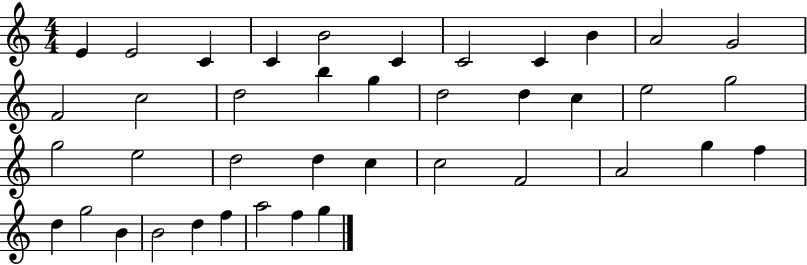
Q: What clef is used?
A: treble